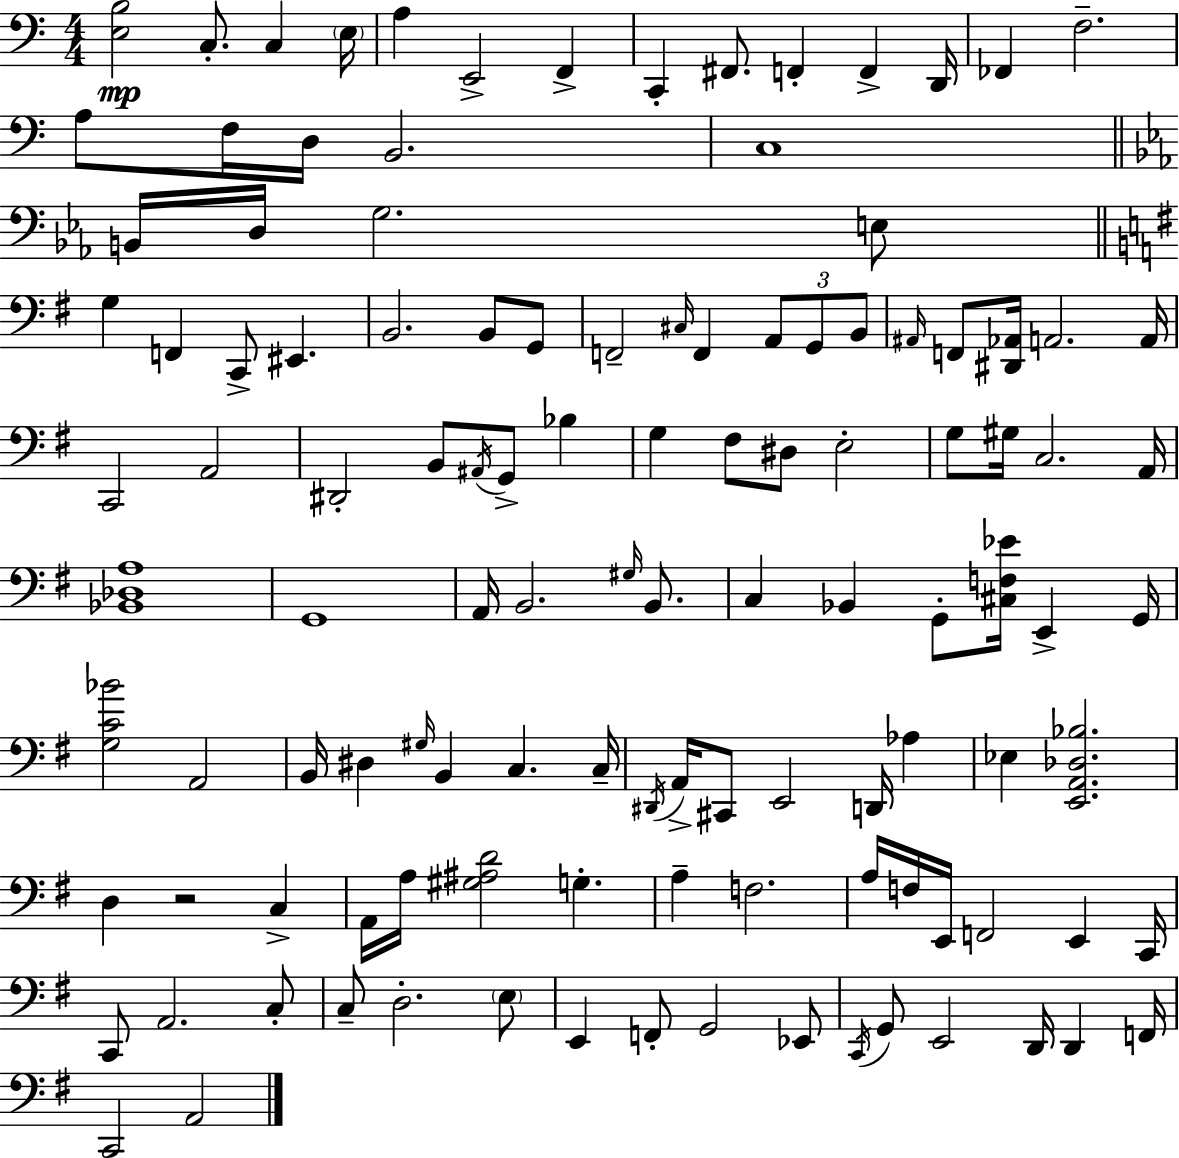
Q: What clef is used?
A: bass